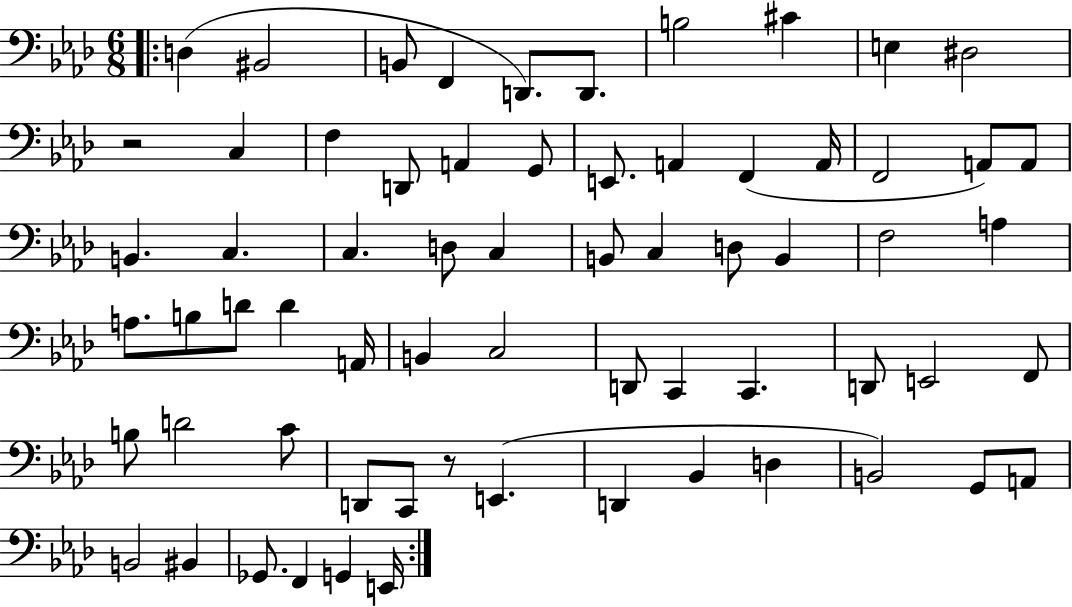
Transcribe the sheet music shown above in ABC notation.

X:1
T:
M:6/8
L:1/8
K:Ab clef=bass
|: (=D,2 ^B,,4 | =B,, F,,2 =D,,3/2) =D,,3/2 | =B,4 ^C2 | =E,2 ^D,4 |
z4 C,2 | F,2 =D,, =A,,2 G,, | =E,,3/2 =A,,2 (F,,2 =A,,/2 | F,,4 =A,,) =A,, |
=B,,3 C,3 | C,3 =D, C,2 | =B,, C,2 =D, =B,,2 | F,4 =A,2 |
=A,3/2 =B, =D =D2 =A,,/2 | =B,,2 C,4 | =D,, C,,2 C,,3 | =D,, =E,,4 F,, |
=B, =D4 C | =D,, C,, z (=E,,3 | =D,,2 B,,2 =D,2 | =B,,4) G,, =A,, |
=B,,4 ^B,,2 | _G,,3/2 F,,2 =G,,2 =E,,/2 :|